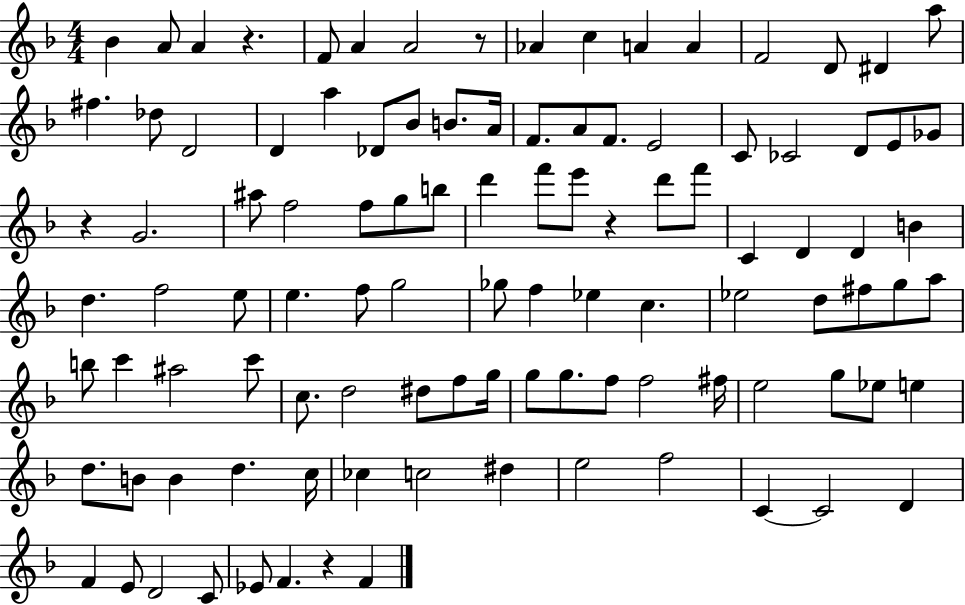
X:1
T:
M:4/4
L:1/8
K:F
B2 A A2 z3 | F A2 A4 z | _A2 c2 =A2 =A2 | F4 D ^D2 a |
^f3 _d =D4 | D2 a2 _D B =B3/2 A/2 | F3/2 A F3/2 E4 | C _C4 D E _G |
z2 G6 | ^a f4 f g =b | d'2 f' e' z2 d' f' | C2 D2 D2 =B2 |
d3 f4 e | e3 f g4 | _g f2 _e2 c3 | _e4 d ^f g a |
=b c'2 ^a4 c' | c3/2 d4 ^d f g/2 | g g3/2 f f4 ^f/2 | e4 g _e =e2 |
d3/2 =B =B2 d3 c/2 | _c2 =c4 ^d2 | e4 f4 | C2- C4 D2 |
F2 E D4 C | _E F3 z2 F2 |]